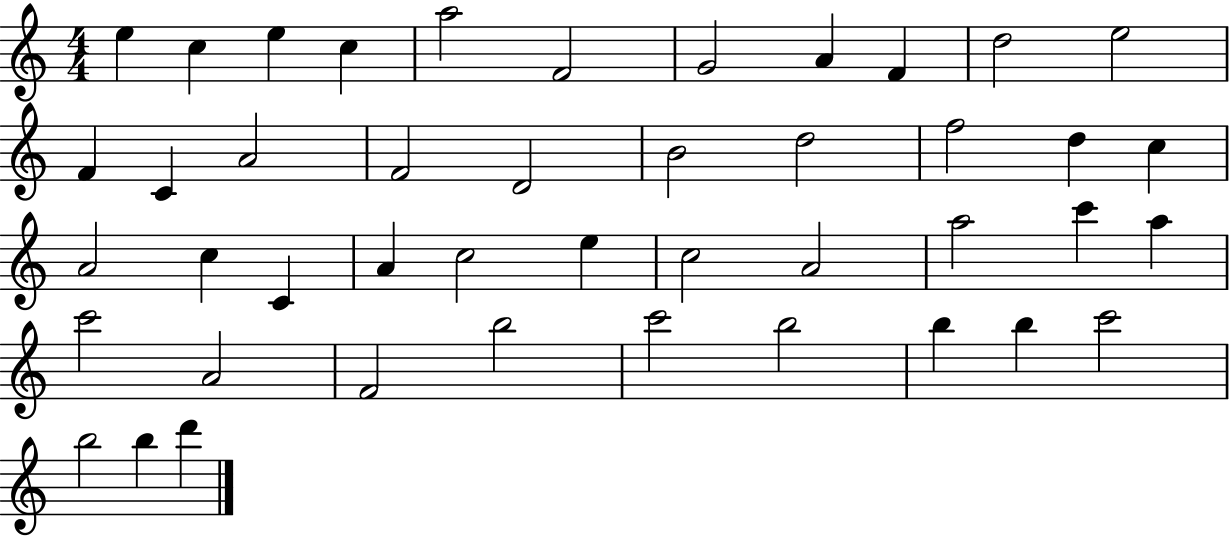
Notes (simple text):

E5/q C5/q E5/q C5/q A5/h F4/h G4/h A4/q F4/q D5/h E5/h F4/q C4/q A4/h F4/h D4/h B4/h D5/h F5/h D5/q C5/q A4/h C5/q C4/q A4/q C5/h E5/q C5/h A4/h A5/h C6/q A5/q C6/h A4/h F4/h B5/h C6/h B5/h B5/q B5/q C6/h B5/h B5/q D6/q